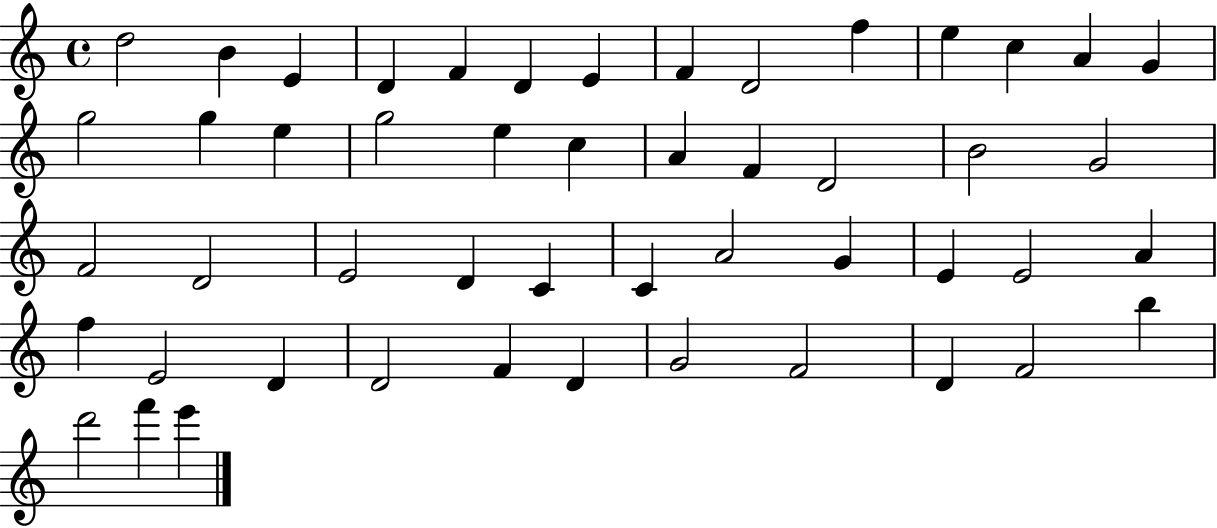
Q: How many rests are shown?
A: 0